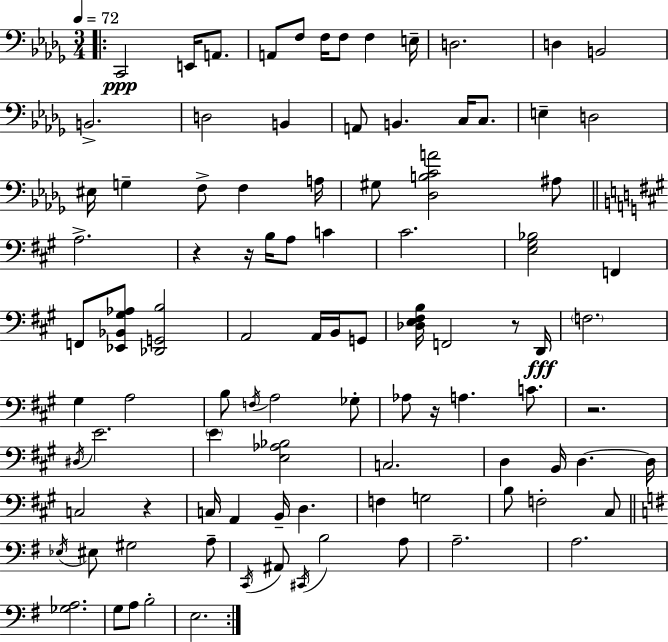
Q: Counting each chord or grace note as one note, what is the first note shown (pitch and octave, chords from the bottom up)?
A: C2